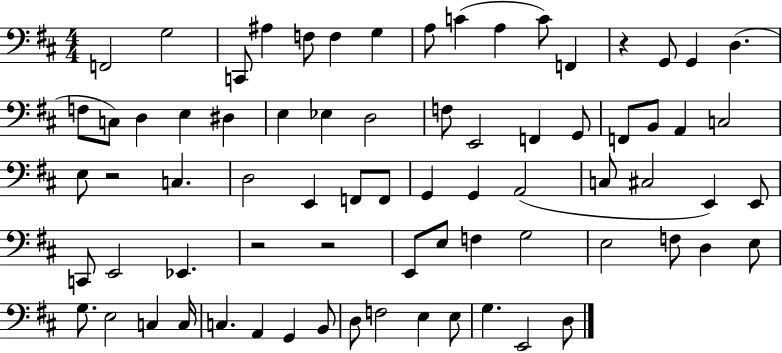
{
  \clef bass
  \numericTimeSignature
  \time 4/4
  \key d \major
  f,2 g2 | c,8 ais4 f8 f4 g4 | a8 c'4( a4 c'8) f,4 | r4 g,8 g,4 d4.( | \break f8 c8) d4 e4 dis4 | e4 ees4 d2 | f8 e,2 f,4 g,8 | f,8 b,8 a,4 c2 | \break e8 r2 c4. | d2 e,4 f,8 f,8 | g,4 g,4 a,2( | c8 cis2 e,4) e,8 | \break c,8 e,2 ees,4. | r2 r2 | e,8 e8 f4 g2 | e2 f8 d4 e8 | \break g8. e2 c4 c16 | c4. a,4 g,4 b,8 | d8 f2 e4 e8 | g4. e,2 d8 | \break \bar "|."
}